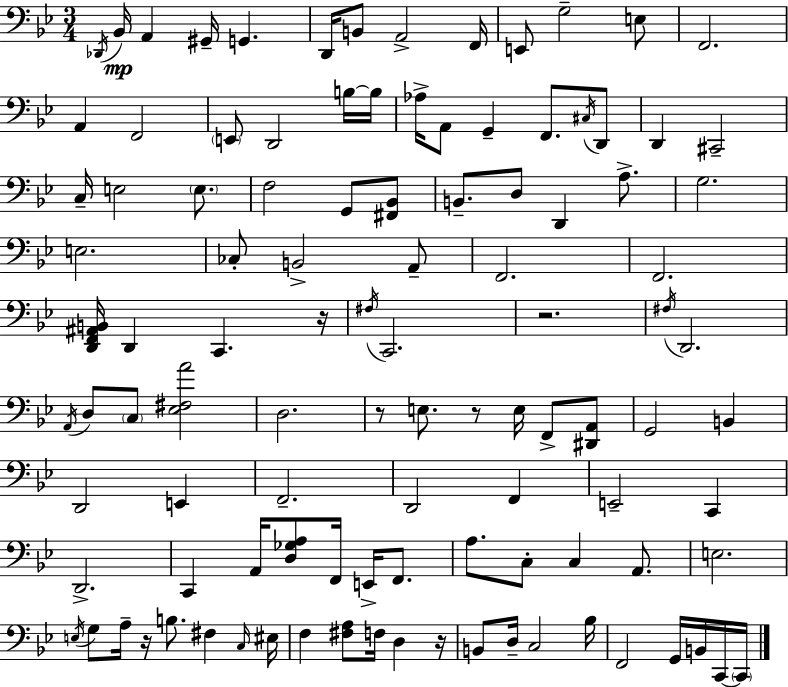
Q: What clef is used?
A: bass